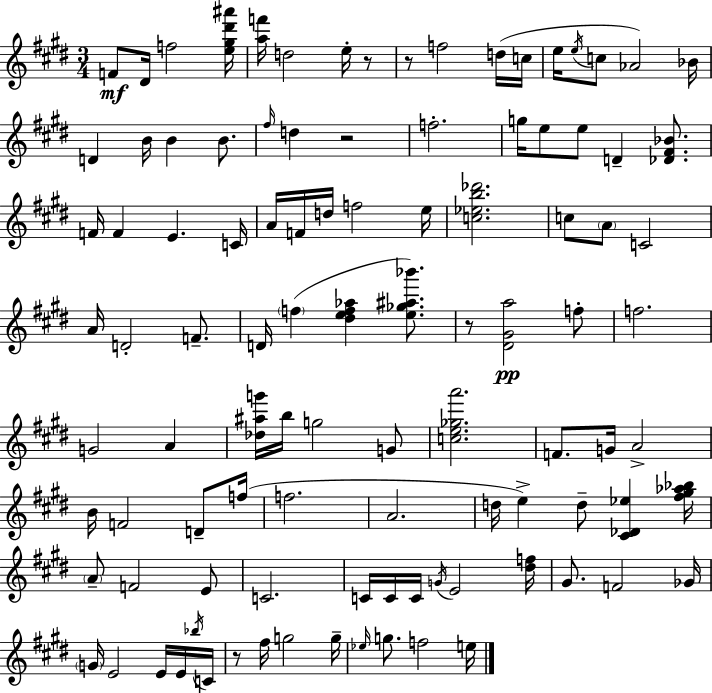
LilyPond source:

{
  \clef treble
  \numericTimeSignature
  \time 3/4
  \key e \major
  f'8\mf dis'16 f''2 <e'' gis'' dis''' ais'''>16 | <a'' f'''>16 d''2 e''16-. r8 | r8 f''2 d''16( c''16 | e''16 \acciaccatura { e''16 } c''8 aes'2) bes'16 | \break d'4 b'16 b'4 b'8. | \grace { fis''16 } d''4 r2 | f''2.-. | g''16 e''8 e''8 d'4-- <des' fis' bes'>8. | \break f'16 f'4 e'4. c'16 | a'16 f'16 d''16 f''2 e''16 | <c'' ees'' b'' des'''>2. | c''8 \parenthesize a'8 c'2 | \break a'16 d'2-. f'8.-- | d'16 \parenthesize f''4( <dis'' e'' f'' aes''>4 <e'' ges'' ais'' bes'''>8.) | r8 <dis' gis' a''>2\pp f''8-. | f''2. | \break g'2 a'4 | <des'' ais'' g'''>16 b''16 g''2 g'8 | <c'' e'' ges'' a'''>2. | f'8. g'16 a'2-> | \break b'16 f'2 d'8-- f''16( | f''2. | a'2. | d''16 e''4->) d''8-- <cis' des' ees''>4 <fis'' gis'' aes'' bes''>16 | \break \parenthesize a'8-- f'2 e'8 | c'2. | c'16 c'16 c'16 \acciaccatura { g'16 } e'2 <dis'' f''>16 | gis'8. f'2 ges'16 | \break \parenthesize g'16 e'2 e'16 e'16 \acciaccatura { bes''16 } c'16 | r8 fis''16 g''2 g''16-- | \grace { ees''16 } g''8. f''2 e''16 | \bar "|."
}